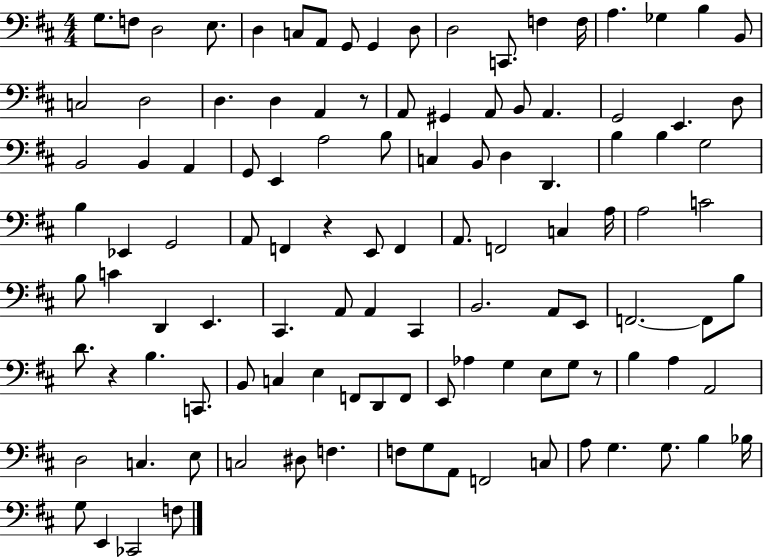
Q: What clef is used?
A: bass